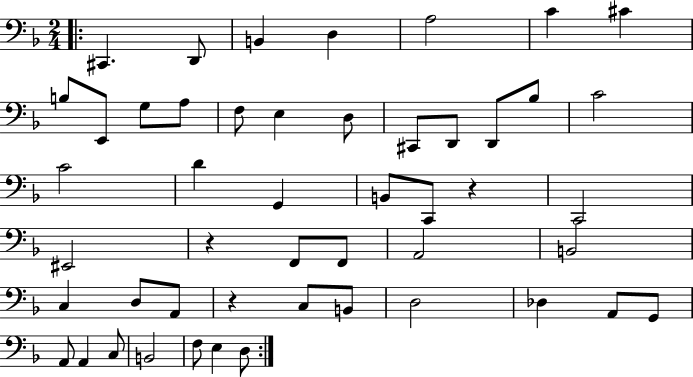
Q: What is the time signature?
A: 2/4